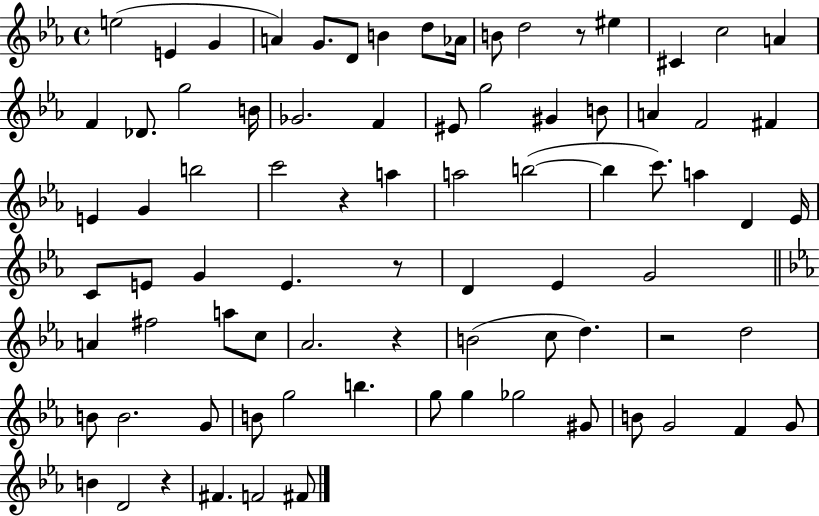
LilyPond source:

{
  \clef treble
  \time 4/4
  \defaultTimeSignature
  \key ees \major
  e''2( e'4 g'4 | a'4) g'8. d'8 b'4 d''8 aes'16 | b'8 d''2 r8 eis''4 | cis'4 c''2 a'4 | \break f'4 des'8. g''2 b'16 | ges'2. f'4 | eis'8 g''2 gis'4 b'8 | a'4 f'2 fis'4 | \break e'4 g'4 b''2 | c'''2 r4 a''4 | a''2 b''2~( | b''4 c'''8.) a''4 d'4 ees'16 | \break c'8 e'8 g'4 e'4. r8 | d'4 ees'4 g'2 | \bar "||" \break \key c \minor a'4 fis''2 a''8 c''8 | aes'2. r4 | b'2( c''8 d''4.) | r2 d''2 | \break b'8 b'2. g'8 | b'8 g''2 b''4. | g''8 g''4 ges''2 gis'8 | b'8 g'2 f'4 g'8 | \break b'4 d'2 r4 | fis'4. f'2 fis'8 | \bar "|."
}